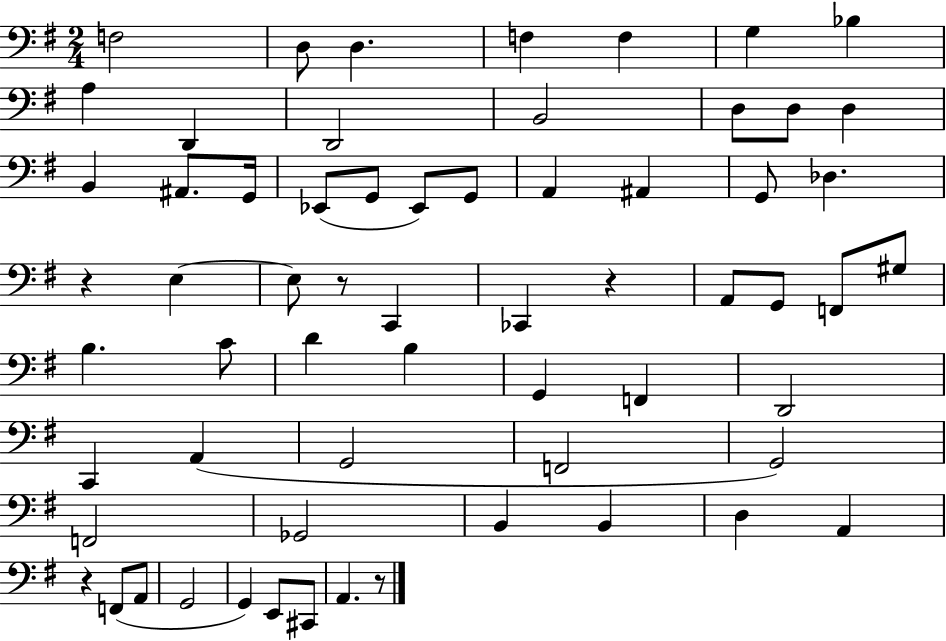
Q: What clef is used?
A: bass